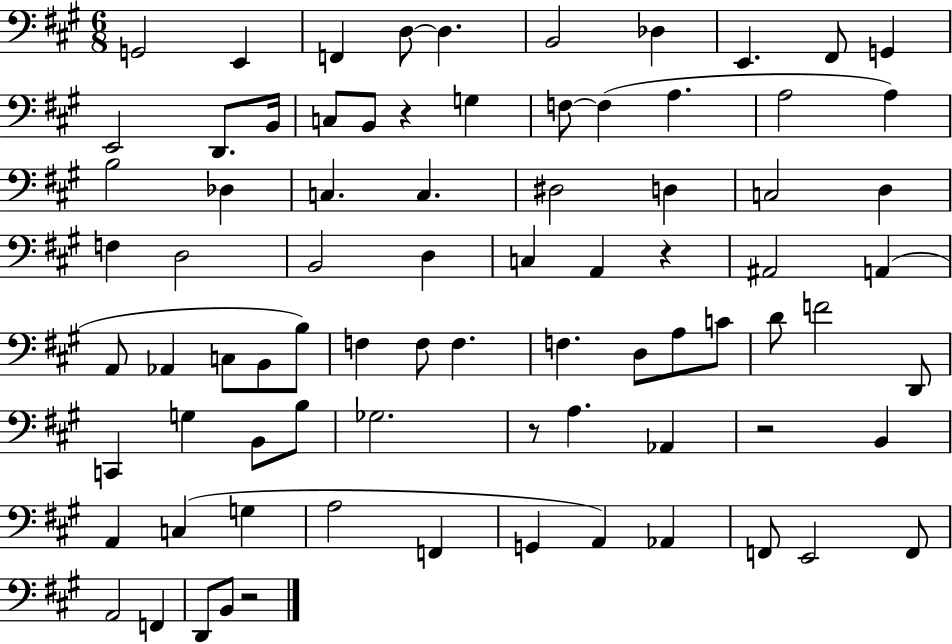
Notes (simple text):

G2/h E2/q F2/q D3/e D3/q. B2/h Db3/q E2/q. F#2/e G2/q E2/h D2/e. B2/s C3/e B2/e R/q G3/q F3/e F3/q A3/q. A3/h A3/q B3/h Db3/q C3/q. C3/q. D#3/h D3/q C3/h D3/q F3/q D3/h B2/h D3/q C3/q A2/q R/q A#2/h A2/q A2/e Ab2/q C3/e B2/e B3/e F3/q F3/e F3/q. F3/q. D3/e A3/e C4/e D4/e F4/h D2/e C2/q G3/q B2/e B3/e Gb3/h. R/e A3/q. Ab2/q R/h B2/q A2/q C3/q G3/q A3/h F2/q G2/q A2/q Ab2/q F2/e E2/h F2/e A2/h F2/q D2/e B2/e R/h